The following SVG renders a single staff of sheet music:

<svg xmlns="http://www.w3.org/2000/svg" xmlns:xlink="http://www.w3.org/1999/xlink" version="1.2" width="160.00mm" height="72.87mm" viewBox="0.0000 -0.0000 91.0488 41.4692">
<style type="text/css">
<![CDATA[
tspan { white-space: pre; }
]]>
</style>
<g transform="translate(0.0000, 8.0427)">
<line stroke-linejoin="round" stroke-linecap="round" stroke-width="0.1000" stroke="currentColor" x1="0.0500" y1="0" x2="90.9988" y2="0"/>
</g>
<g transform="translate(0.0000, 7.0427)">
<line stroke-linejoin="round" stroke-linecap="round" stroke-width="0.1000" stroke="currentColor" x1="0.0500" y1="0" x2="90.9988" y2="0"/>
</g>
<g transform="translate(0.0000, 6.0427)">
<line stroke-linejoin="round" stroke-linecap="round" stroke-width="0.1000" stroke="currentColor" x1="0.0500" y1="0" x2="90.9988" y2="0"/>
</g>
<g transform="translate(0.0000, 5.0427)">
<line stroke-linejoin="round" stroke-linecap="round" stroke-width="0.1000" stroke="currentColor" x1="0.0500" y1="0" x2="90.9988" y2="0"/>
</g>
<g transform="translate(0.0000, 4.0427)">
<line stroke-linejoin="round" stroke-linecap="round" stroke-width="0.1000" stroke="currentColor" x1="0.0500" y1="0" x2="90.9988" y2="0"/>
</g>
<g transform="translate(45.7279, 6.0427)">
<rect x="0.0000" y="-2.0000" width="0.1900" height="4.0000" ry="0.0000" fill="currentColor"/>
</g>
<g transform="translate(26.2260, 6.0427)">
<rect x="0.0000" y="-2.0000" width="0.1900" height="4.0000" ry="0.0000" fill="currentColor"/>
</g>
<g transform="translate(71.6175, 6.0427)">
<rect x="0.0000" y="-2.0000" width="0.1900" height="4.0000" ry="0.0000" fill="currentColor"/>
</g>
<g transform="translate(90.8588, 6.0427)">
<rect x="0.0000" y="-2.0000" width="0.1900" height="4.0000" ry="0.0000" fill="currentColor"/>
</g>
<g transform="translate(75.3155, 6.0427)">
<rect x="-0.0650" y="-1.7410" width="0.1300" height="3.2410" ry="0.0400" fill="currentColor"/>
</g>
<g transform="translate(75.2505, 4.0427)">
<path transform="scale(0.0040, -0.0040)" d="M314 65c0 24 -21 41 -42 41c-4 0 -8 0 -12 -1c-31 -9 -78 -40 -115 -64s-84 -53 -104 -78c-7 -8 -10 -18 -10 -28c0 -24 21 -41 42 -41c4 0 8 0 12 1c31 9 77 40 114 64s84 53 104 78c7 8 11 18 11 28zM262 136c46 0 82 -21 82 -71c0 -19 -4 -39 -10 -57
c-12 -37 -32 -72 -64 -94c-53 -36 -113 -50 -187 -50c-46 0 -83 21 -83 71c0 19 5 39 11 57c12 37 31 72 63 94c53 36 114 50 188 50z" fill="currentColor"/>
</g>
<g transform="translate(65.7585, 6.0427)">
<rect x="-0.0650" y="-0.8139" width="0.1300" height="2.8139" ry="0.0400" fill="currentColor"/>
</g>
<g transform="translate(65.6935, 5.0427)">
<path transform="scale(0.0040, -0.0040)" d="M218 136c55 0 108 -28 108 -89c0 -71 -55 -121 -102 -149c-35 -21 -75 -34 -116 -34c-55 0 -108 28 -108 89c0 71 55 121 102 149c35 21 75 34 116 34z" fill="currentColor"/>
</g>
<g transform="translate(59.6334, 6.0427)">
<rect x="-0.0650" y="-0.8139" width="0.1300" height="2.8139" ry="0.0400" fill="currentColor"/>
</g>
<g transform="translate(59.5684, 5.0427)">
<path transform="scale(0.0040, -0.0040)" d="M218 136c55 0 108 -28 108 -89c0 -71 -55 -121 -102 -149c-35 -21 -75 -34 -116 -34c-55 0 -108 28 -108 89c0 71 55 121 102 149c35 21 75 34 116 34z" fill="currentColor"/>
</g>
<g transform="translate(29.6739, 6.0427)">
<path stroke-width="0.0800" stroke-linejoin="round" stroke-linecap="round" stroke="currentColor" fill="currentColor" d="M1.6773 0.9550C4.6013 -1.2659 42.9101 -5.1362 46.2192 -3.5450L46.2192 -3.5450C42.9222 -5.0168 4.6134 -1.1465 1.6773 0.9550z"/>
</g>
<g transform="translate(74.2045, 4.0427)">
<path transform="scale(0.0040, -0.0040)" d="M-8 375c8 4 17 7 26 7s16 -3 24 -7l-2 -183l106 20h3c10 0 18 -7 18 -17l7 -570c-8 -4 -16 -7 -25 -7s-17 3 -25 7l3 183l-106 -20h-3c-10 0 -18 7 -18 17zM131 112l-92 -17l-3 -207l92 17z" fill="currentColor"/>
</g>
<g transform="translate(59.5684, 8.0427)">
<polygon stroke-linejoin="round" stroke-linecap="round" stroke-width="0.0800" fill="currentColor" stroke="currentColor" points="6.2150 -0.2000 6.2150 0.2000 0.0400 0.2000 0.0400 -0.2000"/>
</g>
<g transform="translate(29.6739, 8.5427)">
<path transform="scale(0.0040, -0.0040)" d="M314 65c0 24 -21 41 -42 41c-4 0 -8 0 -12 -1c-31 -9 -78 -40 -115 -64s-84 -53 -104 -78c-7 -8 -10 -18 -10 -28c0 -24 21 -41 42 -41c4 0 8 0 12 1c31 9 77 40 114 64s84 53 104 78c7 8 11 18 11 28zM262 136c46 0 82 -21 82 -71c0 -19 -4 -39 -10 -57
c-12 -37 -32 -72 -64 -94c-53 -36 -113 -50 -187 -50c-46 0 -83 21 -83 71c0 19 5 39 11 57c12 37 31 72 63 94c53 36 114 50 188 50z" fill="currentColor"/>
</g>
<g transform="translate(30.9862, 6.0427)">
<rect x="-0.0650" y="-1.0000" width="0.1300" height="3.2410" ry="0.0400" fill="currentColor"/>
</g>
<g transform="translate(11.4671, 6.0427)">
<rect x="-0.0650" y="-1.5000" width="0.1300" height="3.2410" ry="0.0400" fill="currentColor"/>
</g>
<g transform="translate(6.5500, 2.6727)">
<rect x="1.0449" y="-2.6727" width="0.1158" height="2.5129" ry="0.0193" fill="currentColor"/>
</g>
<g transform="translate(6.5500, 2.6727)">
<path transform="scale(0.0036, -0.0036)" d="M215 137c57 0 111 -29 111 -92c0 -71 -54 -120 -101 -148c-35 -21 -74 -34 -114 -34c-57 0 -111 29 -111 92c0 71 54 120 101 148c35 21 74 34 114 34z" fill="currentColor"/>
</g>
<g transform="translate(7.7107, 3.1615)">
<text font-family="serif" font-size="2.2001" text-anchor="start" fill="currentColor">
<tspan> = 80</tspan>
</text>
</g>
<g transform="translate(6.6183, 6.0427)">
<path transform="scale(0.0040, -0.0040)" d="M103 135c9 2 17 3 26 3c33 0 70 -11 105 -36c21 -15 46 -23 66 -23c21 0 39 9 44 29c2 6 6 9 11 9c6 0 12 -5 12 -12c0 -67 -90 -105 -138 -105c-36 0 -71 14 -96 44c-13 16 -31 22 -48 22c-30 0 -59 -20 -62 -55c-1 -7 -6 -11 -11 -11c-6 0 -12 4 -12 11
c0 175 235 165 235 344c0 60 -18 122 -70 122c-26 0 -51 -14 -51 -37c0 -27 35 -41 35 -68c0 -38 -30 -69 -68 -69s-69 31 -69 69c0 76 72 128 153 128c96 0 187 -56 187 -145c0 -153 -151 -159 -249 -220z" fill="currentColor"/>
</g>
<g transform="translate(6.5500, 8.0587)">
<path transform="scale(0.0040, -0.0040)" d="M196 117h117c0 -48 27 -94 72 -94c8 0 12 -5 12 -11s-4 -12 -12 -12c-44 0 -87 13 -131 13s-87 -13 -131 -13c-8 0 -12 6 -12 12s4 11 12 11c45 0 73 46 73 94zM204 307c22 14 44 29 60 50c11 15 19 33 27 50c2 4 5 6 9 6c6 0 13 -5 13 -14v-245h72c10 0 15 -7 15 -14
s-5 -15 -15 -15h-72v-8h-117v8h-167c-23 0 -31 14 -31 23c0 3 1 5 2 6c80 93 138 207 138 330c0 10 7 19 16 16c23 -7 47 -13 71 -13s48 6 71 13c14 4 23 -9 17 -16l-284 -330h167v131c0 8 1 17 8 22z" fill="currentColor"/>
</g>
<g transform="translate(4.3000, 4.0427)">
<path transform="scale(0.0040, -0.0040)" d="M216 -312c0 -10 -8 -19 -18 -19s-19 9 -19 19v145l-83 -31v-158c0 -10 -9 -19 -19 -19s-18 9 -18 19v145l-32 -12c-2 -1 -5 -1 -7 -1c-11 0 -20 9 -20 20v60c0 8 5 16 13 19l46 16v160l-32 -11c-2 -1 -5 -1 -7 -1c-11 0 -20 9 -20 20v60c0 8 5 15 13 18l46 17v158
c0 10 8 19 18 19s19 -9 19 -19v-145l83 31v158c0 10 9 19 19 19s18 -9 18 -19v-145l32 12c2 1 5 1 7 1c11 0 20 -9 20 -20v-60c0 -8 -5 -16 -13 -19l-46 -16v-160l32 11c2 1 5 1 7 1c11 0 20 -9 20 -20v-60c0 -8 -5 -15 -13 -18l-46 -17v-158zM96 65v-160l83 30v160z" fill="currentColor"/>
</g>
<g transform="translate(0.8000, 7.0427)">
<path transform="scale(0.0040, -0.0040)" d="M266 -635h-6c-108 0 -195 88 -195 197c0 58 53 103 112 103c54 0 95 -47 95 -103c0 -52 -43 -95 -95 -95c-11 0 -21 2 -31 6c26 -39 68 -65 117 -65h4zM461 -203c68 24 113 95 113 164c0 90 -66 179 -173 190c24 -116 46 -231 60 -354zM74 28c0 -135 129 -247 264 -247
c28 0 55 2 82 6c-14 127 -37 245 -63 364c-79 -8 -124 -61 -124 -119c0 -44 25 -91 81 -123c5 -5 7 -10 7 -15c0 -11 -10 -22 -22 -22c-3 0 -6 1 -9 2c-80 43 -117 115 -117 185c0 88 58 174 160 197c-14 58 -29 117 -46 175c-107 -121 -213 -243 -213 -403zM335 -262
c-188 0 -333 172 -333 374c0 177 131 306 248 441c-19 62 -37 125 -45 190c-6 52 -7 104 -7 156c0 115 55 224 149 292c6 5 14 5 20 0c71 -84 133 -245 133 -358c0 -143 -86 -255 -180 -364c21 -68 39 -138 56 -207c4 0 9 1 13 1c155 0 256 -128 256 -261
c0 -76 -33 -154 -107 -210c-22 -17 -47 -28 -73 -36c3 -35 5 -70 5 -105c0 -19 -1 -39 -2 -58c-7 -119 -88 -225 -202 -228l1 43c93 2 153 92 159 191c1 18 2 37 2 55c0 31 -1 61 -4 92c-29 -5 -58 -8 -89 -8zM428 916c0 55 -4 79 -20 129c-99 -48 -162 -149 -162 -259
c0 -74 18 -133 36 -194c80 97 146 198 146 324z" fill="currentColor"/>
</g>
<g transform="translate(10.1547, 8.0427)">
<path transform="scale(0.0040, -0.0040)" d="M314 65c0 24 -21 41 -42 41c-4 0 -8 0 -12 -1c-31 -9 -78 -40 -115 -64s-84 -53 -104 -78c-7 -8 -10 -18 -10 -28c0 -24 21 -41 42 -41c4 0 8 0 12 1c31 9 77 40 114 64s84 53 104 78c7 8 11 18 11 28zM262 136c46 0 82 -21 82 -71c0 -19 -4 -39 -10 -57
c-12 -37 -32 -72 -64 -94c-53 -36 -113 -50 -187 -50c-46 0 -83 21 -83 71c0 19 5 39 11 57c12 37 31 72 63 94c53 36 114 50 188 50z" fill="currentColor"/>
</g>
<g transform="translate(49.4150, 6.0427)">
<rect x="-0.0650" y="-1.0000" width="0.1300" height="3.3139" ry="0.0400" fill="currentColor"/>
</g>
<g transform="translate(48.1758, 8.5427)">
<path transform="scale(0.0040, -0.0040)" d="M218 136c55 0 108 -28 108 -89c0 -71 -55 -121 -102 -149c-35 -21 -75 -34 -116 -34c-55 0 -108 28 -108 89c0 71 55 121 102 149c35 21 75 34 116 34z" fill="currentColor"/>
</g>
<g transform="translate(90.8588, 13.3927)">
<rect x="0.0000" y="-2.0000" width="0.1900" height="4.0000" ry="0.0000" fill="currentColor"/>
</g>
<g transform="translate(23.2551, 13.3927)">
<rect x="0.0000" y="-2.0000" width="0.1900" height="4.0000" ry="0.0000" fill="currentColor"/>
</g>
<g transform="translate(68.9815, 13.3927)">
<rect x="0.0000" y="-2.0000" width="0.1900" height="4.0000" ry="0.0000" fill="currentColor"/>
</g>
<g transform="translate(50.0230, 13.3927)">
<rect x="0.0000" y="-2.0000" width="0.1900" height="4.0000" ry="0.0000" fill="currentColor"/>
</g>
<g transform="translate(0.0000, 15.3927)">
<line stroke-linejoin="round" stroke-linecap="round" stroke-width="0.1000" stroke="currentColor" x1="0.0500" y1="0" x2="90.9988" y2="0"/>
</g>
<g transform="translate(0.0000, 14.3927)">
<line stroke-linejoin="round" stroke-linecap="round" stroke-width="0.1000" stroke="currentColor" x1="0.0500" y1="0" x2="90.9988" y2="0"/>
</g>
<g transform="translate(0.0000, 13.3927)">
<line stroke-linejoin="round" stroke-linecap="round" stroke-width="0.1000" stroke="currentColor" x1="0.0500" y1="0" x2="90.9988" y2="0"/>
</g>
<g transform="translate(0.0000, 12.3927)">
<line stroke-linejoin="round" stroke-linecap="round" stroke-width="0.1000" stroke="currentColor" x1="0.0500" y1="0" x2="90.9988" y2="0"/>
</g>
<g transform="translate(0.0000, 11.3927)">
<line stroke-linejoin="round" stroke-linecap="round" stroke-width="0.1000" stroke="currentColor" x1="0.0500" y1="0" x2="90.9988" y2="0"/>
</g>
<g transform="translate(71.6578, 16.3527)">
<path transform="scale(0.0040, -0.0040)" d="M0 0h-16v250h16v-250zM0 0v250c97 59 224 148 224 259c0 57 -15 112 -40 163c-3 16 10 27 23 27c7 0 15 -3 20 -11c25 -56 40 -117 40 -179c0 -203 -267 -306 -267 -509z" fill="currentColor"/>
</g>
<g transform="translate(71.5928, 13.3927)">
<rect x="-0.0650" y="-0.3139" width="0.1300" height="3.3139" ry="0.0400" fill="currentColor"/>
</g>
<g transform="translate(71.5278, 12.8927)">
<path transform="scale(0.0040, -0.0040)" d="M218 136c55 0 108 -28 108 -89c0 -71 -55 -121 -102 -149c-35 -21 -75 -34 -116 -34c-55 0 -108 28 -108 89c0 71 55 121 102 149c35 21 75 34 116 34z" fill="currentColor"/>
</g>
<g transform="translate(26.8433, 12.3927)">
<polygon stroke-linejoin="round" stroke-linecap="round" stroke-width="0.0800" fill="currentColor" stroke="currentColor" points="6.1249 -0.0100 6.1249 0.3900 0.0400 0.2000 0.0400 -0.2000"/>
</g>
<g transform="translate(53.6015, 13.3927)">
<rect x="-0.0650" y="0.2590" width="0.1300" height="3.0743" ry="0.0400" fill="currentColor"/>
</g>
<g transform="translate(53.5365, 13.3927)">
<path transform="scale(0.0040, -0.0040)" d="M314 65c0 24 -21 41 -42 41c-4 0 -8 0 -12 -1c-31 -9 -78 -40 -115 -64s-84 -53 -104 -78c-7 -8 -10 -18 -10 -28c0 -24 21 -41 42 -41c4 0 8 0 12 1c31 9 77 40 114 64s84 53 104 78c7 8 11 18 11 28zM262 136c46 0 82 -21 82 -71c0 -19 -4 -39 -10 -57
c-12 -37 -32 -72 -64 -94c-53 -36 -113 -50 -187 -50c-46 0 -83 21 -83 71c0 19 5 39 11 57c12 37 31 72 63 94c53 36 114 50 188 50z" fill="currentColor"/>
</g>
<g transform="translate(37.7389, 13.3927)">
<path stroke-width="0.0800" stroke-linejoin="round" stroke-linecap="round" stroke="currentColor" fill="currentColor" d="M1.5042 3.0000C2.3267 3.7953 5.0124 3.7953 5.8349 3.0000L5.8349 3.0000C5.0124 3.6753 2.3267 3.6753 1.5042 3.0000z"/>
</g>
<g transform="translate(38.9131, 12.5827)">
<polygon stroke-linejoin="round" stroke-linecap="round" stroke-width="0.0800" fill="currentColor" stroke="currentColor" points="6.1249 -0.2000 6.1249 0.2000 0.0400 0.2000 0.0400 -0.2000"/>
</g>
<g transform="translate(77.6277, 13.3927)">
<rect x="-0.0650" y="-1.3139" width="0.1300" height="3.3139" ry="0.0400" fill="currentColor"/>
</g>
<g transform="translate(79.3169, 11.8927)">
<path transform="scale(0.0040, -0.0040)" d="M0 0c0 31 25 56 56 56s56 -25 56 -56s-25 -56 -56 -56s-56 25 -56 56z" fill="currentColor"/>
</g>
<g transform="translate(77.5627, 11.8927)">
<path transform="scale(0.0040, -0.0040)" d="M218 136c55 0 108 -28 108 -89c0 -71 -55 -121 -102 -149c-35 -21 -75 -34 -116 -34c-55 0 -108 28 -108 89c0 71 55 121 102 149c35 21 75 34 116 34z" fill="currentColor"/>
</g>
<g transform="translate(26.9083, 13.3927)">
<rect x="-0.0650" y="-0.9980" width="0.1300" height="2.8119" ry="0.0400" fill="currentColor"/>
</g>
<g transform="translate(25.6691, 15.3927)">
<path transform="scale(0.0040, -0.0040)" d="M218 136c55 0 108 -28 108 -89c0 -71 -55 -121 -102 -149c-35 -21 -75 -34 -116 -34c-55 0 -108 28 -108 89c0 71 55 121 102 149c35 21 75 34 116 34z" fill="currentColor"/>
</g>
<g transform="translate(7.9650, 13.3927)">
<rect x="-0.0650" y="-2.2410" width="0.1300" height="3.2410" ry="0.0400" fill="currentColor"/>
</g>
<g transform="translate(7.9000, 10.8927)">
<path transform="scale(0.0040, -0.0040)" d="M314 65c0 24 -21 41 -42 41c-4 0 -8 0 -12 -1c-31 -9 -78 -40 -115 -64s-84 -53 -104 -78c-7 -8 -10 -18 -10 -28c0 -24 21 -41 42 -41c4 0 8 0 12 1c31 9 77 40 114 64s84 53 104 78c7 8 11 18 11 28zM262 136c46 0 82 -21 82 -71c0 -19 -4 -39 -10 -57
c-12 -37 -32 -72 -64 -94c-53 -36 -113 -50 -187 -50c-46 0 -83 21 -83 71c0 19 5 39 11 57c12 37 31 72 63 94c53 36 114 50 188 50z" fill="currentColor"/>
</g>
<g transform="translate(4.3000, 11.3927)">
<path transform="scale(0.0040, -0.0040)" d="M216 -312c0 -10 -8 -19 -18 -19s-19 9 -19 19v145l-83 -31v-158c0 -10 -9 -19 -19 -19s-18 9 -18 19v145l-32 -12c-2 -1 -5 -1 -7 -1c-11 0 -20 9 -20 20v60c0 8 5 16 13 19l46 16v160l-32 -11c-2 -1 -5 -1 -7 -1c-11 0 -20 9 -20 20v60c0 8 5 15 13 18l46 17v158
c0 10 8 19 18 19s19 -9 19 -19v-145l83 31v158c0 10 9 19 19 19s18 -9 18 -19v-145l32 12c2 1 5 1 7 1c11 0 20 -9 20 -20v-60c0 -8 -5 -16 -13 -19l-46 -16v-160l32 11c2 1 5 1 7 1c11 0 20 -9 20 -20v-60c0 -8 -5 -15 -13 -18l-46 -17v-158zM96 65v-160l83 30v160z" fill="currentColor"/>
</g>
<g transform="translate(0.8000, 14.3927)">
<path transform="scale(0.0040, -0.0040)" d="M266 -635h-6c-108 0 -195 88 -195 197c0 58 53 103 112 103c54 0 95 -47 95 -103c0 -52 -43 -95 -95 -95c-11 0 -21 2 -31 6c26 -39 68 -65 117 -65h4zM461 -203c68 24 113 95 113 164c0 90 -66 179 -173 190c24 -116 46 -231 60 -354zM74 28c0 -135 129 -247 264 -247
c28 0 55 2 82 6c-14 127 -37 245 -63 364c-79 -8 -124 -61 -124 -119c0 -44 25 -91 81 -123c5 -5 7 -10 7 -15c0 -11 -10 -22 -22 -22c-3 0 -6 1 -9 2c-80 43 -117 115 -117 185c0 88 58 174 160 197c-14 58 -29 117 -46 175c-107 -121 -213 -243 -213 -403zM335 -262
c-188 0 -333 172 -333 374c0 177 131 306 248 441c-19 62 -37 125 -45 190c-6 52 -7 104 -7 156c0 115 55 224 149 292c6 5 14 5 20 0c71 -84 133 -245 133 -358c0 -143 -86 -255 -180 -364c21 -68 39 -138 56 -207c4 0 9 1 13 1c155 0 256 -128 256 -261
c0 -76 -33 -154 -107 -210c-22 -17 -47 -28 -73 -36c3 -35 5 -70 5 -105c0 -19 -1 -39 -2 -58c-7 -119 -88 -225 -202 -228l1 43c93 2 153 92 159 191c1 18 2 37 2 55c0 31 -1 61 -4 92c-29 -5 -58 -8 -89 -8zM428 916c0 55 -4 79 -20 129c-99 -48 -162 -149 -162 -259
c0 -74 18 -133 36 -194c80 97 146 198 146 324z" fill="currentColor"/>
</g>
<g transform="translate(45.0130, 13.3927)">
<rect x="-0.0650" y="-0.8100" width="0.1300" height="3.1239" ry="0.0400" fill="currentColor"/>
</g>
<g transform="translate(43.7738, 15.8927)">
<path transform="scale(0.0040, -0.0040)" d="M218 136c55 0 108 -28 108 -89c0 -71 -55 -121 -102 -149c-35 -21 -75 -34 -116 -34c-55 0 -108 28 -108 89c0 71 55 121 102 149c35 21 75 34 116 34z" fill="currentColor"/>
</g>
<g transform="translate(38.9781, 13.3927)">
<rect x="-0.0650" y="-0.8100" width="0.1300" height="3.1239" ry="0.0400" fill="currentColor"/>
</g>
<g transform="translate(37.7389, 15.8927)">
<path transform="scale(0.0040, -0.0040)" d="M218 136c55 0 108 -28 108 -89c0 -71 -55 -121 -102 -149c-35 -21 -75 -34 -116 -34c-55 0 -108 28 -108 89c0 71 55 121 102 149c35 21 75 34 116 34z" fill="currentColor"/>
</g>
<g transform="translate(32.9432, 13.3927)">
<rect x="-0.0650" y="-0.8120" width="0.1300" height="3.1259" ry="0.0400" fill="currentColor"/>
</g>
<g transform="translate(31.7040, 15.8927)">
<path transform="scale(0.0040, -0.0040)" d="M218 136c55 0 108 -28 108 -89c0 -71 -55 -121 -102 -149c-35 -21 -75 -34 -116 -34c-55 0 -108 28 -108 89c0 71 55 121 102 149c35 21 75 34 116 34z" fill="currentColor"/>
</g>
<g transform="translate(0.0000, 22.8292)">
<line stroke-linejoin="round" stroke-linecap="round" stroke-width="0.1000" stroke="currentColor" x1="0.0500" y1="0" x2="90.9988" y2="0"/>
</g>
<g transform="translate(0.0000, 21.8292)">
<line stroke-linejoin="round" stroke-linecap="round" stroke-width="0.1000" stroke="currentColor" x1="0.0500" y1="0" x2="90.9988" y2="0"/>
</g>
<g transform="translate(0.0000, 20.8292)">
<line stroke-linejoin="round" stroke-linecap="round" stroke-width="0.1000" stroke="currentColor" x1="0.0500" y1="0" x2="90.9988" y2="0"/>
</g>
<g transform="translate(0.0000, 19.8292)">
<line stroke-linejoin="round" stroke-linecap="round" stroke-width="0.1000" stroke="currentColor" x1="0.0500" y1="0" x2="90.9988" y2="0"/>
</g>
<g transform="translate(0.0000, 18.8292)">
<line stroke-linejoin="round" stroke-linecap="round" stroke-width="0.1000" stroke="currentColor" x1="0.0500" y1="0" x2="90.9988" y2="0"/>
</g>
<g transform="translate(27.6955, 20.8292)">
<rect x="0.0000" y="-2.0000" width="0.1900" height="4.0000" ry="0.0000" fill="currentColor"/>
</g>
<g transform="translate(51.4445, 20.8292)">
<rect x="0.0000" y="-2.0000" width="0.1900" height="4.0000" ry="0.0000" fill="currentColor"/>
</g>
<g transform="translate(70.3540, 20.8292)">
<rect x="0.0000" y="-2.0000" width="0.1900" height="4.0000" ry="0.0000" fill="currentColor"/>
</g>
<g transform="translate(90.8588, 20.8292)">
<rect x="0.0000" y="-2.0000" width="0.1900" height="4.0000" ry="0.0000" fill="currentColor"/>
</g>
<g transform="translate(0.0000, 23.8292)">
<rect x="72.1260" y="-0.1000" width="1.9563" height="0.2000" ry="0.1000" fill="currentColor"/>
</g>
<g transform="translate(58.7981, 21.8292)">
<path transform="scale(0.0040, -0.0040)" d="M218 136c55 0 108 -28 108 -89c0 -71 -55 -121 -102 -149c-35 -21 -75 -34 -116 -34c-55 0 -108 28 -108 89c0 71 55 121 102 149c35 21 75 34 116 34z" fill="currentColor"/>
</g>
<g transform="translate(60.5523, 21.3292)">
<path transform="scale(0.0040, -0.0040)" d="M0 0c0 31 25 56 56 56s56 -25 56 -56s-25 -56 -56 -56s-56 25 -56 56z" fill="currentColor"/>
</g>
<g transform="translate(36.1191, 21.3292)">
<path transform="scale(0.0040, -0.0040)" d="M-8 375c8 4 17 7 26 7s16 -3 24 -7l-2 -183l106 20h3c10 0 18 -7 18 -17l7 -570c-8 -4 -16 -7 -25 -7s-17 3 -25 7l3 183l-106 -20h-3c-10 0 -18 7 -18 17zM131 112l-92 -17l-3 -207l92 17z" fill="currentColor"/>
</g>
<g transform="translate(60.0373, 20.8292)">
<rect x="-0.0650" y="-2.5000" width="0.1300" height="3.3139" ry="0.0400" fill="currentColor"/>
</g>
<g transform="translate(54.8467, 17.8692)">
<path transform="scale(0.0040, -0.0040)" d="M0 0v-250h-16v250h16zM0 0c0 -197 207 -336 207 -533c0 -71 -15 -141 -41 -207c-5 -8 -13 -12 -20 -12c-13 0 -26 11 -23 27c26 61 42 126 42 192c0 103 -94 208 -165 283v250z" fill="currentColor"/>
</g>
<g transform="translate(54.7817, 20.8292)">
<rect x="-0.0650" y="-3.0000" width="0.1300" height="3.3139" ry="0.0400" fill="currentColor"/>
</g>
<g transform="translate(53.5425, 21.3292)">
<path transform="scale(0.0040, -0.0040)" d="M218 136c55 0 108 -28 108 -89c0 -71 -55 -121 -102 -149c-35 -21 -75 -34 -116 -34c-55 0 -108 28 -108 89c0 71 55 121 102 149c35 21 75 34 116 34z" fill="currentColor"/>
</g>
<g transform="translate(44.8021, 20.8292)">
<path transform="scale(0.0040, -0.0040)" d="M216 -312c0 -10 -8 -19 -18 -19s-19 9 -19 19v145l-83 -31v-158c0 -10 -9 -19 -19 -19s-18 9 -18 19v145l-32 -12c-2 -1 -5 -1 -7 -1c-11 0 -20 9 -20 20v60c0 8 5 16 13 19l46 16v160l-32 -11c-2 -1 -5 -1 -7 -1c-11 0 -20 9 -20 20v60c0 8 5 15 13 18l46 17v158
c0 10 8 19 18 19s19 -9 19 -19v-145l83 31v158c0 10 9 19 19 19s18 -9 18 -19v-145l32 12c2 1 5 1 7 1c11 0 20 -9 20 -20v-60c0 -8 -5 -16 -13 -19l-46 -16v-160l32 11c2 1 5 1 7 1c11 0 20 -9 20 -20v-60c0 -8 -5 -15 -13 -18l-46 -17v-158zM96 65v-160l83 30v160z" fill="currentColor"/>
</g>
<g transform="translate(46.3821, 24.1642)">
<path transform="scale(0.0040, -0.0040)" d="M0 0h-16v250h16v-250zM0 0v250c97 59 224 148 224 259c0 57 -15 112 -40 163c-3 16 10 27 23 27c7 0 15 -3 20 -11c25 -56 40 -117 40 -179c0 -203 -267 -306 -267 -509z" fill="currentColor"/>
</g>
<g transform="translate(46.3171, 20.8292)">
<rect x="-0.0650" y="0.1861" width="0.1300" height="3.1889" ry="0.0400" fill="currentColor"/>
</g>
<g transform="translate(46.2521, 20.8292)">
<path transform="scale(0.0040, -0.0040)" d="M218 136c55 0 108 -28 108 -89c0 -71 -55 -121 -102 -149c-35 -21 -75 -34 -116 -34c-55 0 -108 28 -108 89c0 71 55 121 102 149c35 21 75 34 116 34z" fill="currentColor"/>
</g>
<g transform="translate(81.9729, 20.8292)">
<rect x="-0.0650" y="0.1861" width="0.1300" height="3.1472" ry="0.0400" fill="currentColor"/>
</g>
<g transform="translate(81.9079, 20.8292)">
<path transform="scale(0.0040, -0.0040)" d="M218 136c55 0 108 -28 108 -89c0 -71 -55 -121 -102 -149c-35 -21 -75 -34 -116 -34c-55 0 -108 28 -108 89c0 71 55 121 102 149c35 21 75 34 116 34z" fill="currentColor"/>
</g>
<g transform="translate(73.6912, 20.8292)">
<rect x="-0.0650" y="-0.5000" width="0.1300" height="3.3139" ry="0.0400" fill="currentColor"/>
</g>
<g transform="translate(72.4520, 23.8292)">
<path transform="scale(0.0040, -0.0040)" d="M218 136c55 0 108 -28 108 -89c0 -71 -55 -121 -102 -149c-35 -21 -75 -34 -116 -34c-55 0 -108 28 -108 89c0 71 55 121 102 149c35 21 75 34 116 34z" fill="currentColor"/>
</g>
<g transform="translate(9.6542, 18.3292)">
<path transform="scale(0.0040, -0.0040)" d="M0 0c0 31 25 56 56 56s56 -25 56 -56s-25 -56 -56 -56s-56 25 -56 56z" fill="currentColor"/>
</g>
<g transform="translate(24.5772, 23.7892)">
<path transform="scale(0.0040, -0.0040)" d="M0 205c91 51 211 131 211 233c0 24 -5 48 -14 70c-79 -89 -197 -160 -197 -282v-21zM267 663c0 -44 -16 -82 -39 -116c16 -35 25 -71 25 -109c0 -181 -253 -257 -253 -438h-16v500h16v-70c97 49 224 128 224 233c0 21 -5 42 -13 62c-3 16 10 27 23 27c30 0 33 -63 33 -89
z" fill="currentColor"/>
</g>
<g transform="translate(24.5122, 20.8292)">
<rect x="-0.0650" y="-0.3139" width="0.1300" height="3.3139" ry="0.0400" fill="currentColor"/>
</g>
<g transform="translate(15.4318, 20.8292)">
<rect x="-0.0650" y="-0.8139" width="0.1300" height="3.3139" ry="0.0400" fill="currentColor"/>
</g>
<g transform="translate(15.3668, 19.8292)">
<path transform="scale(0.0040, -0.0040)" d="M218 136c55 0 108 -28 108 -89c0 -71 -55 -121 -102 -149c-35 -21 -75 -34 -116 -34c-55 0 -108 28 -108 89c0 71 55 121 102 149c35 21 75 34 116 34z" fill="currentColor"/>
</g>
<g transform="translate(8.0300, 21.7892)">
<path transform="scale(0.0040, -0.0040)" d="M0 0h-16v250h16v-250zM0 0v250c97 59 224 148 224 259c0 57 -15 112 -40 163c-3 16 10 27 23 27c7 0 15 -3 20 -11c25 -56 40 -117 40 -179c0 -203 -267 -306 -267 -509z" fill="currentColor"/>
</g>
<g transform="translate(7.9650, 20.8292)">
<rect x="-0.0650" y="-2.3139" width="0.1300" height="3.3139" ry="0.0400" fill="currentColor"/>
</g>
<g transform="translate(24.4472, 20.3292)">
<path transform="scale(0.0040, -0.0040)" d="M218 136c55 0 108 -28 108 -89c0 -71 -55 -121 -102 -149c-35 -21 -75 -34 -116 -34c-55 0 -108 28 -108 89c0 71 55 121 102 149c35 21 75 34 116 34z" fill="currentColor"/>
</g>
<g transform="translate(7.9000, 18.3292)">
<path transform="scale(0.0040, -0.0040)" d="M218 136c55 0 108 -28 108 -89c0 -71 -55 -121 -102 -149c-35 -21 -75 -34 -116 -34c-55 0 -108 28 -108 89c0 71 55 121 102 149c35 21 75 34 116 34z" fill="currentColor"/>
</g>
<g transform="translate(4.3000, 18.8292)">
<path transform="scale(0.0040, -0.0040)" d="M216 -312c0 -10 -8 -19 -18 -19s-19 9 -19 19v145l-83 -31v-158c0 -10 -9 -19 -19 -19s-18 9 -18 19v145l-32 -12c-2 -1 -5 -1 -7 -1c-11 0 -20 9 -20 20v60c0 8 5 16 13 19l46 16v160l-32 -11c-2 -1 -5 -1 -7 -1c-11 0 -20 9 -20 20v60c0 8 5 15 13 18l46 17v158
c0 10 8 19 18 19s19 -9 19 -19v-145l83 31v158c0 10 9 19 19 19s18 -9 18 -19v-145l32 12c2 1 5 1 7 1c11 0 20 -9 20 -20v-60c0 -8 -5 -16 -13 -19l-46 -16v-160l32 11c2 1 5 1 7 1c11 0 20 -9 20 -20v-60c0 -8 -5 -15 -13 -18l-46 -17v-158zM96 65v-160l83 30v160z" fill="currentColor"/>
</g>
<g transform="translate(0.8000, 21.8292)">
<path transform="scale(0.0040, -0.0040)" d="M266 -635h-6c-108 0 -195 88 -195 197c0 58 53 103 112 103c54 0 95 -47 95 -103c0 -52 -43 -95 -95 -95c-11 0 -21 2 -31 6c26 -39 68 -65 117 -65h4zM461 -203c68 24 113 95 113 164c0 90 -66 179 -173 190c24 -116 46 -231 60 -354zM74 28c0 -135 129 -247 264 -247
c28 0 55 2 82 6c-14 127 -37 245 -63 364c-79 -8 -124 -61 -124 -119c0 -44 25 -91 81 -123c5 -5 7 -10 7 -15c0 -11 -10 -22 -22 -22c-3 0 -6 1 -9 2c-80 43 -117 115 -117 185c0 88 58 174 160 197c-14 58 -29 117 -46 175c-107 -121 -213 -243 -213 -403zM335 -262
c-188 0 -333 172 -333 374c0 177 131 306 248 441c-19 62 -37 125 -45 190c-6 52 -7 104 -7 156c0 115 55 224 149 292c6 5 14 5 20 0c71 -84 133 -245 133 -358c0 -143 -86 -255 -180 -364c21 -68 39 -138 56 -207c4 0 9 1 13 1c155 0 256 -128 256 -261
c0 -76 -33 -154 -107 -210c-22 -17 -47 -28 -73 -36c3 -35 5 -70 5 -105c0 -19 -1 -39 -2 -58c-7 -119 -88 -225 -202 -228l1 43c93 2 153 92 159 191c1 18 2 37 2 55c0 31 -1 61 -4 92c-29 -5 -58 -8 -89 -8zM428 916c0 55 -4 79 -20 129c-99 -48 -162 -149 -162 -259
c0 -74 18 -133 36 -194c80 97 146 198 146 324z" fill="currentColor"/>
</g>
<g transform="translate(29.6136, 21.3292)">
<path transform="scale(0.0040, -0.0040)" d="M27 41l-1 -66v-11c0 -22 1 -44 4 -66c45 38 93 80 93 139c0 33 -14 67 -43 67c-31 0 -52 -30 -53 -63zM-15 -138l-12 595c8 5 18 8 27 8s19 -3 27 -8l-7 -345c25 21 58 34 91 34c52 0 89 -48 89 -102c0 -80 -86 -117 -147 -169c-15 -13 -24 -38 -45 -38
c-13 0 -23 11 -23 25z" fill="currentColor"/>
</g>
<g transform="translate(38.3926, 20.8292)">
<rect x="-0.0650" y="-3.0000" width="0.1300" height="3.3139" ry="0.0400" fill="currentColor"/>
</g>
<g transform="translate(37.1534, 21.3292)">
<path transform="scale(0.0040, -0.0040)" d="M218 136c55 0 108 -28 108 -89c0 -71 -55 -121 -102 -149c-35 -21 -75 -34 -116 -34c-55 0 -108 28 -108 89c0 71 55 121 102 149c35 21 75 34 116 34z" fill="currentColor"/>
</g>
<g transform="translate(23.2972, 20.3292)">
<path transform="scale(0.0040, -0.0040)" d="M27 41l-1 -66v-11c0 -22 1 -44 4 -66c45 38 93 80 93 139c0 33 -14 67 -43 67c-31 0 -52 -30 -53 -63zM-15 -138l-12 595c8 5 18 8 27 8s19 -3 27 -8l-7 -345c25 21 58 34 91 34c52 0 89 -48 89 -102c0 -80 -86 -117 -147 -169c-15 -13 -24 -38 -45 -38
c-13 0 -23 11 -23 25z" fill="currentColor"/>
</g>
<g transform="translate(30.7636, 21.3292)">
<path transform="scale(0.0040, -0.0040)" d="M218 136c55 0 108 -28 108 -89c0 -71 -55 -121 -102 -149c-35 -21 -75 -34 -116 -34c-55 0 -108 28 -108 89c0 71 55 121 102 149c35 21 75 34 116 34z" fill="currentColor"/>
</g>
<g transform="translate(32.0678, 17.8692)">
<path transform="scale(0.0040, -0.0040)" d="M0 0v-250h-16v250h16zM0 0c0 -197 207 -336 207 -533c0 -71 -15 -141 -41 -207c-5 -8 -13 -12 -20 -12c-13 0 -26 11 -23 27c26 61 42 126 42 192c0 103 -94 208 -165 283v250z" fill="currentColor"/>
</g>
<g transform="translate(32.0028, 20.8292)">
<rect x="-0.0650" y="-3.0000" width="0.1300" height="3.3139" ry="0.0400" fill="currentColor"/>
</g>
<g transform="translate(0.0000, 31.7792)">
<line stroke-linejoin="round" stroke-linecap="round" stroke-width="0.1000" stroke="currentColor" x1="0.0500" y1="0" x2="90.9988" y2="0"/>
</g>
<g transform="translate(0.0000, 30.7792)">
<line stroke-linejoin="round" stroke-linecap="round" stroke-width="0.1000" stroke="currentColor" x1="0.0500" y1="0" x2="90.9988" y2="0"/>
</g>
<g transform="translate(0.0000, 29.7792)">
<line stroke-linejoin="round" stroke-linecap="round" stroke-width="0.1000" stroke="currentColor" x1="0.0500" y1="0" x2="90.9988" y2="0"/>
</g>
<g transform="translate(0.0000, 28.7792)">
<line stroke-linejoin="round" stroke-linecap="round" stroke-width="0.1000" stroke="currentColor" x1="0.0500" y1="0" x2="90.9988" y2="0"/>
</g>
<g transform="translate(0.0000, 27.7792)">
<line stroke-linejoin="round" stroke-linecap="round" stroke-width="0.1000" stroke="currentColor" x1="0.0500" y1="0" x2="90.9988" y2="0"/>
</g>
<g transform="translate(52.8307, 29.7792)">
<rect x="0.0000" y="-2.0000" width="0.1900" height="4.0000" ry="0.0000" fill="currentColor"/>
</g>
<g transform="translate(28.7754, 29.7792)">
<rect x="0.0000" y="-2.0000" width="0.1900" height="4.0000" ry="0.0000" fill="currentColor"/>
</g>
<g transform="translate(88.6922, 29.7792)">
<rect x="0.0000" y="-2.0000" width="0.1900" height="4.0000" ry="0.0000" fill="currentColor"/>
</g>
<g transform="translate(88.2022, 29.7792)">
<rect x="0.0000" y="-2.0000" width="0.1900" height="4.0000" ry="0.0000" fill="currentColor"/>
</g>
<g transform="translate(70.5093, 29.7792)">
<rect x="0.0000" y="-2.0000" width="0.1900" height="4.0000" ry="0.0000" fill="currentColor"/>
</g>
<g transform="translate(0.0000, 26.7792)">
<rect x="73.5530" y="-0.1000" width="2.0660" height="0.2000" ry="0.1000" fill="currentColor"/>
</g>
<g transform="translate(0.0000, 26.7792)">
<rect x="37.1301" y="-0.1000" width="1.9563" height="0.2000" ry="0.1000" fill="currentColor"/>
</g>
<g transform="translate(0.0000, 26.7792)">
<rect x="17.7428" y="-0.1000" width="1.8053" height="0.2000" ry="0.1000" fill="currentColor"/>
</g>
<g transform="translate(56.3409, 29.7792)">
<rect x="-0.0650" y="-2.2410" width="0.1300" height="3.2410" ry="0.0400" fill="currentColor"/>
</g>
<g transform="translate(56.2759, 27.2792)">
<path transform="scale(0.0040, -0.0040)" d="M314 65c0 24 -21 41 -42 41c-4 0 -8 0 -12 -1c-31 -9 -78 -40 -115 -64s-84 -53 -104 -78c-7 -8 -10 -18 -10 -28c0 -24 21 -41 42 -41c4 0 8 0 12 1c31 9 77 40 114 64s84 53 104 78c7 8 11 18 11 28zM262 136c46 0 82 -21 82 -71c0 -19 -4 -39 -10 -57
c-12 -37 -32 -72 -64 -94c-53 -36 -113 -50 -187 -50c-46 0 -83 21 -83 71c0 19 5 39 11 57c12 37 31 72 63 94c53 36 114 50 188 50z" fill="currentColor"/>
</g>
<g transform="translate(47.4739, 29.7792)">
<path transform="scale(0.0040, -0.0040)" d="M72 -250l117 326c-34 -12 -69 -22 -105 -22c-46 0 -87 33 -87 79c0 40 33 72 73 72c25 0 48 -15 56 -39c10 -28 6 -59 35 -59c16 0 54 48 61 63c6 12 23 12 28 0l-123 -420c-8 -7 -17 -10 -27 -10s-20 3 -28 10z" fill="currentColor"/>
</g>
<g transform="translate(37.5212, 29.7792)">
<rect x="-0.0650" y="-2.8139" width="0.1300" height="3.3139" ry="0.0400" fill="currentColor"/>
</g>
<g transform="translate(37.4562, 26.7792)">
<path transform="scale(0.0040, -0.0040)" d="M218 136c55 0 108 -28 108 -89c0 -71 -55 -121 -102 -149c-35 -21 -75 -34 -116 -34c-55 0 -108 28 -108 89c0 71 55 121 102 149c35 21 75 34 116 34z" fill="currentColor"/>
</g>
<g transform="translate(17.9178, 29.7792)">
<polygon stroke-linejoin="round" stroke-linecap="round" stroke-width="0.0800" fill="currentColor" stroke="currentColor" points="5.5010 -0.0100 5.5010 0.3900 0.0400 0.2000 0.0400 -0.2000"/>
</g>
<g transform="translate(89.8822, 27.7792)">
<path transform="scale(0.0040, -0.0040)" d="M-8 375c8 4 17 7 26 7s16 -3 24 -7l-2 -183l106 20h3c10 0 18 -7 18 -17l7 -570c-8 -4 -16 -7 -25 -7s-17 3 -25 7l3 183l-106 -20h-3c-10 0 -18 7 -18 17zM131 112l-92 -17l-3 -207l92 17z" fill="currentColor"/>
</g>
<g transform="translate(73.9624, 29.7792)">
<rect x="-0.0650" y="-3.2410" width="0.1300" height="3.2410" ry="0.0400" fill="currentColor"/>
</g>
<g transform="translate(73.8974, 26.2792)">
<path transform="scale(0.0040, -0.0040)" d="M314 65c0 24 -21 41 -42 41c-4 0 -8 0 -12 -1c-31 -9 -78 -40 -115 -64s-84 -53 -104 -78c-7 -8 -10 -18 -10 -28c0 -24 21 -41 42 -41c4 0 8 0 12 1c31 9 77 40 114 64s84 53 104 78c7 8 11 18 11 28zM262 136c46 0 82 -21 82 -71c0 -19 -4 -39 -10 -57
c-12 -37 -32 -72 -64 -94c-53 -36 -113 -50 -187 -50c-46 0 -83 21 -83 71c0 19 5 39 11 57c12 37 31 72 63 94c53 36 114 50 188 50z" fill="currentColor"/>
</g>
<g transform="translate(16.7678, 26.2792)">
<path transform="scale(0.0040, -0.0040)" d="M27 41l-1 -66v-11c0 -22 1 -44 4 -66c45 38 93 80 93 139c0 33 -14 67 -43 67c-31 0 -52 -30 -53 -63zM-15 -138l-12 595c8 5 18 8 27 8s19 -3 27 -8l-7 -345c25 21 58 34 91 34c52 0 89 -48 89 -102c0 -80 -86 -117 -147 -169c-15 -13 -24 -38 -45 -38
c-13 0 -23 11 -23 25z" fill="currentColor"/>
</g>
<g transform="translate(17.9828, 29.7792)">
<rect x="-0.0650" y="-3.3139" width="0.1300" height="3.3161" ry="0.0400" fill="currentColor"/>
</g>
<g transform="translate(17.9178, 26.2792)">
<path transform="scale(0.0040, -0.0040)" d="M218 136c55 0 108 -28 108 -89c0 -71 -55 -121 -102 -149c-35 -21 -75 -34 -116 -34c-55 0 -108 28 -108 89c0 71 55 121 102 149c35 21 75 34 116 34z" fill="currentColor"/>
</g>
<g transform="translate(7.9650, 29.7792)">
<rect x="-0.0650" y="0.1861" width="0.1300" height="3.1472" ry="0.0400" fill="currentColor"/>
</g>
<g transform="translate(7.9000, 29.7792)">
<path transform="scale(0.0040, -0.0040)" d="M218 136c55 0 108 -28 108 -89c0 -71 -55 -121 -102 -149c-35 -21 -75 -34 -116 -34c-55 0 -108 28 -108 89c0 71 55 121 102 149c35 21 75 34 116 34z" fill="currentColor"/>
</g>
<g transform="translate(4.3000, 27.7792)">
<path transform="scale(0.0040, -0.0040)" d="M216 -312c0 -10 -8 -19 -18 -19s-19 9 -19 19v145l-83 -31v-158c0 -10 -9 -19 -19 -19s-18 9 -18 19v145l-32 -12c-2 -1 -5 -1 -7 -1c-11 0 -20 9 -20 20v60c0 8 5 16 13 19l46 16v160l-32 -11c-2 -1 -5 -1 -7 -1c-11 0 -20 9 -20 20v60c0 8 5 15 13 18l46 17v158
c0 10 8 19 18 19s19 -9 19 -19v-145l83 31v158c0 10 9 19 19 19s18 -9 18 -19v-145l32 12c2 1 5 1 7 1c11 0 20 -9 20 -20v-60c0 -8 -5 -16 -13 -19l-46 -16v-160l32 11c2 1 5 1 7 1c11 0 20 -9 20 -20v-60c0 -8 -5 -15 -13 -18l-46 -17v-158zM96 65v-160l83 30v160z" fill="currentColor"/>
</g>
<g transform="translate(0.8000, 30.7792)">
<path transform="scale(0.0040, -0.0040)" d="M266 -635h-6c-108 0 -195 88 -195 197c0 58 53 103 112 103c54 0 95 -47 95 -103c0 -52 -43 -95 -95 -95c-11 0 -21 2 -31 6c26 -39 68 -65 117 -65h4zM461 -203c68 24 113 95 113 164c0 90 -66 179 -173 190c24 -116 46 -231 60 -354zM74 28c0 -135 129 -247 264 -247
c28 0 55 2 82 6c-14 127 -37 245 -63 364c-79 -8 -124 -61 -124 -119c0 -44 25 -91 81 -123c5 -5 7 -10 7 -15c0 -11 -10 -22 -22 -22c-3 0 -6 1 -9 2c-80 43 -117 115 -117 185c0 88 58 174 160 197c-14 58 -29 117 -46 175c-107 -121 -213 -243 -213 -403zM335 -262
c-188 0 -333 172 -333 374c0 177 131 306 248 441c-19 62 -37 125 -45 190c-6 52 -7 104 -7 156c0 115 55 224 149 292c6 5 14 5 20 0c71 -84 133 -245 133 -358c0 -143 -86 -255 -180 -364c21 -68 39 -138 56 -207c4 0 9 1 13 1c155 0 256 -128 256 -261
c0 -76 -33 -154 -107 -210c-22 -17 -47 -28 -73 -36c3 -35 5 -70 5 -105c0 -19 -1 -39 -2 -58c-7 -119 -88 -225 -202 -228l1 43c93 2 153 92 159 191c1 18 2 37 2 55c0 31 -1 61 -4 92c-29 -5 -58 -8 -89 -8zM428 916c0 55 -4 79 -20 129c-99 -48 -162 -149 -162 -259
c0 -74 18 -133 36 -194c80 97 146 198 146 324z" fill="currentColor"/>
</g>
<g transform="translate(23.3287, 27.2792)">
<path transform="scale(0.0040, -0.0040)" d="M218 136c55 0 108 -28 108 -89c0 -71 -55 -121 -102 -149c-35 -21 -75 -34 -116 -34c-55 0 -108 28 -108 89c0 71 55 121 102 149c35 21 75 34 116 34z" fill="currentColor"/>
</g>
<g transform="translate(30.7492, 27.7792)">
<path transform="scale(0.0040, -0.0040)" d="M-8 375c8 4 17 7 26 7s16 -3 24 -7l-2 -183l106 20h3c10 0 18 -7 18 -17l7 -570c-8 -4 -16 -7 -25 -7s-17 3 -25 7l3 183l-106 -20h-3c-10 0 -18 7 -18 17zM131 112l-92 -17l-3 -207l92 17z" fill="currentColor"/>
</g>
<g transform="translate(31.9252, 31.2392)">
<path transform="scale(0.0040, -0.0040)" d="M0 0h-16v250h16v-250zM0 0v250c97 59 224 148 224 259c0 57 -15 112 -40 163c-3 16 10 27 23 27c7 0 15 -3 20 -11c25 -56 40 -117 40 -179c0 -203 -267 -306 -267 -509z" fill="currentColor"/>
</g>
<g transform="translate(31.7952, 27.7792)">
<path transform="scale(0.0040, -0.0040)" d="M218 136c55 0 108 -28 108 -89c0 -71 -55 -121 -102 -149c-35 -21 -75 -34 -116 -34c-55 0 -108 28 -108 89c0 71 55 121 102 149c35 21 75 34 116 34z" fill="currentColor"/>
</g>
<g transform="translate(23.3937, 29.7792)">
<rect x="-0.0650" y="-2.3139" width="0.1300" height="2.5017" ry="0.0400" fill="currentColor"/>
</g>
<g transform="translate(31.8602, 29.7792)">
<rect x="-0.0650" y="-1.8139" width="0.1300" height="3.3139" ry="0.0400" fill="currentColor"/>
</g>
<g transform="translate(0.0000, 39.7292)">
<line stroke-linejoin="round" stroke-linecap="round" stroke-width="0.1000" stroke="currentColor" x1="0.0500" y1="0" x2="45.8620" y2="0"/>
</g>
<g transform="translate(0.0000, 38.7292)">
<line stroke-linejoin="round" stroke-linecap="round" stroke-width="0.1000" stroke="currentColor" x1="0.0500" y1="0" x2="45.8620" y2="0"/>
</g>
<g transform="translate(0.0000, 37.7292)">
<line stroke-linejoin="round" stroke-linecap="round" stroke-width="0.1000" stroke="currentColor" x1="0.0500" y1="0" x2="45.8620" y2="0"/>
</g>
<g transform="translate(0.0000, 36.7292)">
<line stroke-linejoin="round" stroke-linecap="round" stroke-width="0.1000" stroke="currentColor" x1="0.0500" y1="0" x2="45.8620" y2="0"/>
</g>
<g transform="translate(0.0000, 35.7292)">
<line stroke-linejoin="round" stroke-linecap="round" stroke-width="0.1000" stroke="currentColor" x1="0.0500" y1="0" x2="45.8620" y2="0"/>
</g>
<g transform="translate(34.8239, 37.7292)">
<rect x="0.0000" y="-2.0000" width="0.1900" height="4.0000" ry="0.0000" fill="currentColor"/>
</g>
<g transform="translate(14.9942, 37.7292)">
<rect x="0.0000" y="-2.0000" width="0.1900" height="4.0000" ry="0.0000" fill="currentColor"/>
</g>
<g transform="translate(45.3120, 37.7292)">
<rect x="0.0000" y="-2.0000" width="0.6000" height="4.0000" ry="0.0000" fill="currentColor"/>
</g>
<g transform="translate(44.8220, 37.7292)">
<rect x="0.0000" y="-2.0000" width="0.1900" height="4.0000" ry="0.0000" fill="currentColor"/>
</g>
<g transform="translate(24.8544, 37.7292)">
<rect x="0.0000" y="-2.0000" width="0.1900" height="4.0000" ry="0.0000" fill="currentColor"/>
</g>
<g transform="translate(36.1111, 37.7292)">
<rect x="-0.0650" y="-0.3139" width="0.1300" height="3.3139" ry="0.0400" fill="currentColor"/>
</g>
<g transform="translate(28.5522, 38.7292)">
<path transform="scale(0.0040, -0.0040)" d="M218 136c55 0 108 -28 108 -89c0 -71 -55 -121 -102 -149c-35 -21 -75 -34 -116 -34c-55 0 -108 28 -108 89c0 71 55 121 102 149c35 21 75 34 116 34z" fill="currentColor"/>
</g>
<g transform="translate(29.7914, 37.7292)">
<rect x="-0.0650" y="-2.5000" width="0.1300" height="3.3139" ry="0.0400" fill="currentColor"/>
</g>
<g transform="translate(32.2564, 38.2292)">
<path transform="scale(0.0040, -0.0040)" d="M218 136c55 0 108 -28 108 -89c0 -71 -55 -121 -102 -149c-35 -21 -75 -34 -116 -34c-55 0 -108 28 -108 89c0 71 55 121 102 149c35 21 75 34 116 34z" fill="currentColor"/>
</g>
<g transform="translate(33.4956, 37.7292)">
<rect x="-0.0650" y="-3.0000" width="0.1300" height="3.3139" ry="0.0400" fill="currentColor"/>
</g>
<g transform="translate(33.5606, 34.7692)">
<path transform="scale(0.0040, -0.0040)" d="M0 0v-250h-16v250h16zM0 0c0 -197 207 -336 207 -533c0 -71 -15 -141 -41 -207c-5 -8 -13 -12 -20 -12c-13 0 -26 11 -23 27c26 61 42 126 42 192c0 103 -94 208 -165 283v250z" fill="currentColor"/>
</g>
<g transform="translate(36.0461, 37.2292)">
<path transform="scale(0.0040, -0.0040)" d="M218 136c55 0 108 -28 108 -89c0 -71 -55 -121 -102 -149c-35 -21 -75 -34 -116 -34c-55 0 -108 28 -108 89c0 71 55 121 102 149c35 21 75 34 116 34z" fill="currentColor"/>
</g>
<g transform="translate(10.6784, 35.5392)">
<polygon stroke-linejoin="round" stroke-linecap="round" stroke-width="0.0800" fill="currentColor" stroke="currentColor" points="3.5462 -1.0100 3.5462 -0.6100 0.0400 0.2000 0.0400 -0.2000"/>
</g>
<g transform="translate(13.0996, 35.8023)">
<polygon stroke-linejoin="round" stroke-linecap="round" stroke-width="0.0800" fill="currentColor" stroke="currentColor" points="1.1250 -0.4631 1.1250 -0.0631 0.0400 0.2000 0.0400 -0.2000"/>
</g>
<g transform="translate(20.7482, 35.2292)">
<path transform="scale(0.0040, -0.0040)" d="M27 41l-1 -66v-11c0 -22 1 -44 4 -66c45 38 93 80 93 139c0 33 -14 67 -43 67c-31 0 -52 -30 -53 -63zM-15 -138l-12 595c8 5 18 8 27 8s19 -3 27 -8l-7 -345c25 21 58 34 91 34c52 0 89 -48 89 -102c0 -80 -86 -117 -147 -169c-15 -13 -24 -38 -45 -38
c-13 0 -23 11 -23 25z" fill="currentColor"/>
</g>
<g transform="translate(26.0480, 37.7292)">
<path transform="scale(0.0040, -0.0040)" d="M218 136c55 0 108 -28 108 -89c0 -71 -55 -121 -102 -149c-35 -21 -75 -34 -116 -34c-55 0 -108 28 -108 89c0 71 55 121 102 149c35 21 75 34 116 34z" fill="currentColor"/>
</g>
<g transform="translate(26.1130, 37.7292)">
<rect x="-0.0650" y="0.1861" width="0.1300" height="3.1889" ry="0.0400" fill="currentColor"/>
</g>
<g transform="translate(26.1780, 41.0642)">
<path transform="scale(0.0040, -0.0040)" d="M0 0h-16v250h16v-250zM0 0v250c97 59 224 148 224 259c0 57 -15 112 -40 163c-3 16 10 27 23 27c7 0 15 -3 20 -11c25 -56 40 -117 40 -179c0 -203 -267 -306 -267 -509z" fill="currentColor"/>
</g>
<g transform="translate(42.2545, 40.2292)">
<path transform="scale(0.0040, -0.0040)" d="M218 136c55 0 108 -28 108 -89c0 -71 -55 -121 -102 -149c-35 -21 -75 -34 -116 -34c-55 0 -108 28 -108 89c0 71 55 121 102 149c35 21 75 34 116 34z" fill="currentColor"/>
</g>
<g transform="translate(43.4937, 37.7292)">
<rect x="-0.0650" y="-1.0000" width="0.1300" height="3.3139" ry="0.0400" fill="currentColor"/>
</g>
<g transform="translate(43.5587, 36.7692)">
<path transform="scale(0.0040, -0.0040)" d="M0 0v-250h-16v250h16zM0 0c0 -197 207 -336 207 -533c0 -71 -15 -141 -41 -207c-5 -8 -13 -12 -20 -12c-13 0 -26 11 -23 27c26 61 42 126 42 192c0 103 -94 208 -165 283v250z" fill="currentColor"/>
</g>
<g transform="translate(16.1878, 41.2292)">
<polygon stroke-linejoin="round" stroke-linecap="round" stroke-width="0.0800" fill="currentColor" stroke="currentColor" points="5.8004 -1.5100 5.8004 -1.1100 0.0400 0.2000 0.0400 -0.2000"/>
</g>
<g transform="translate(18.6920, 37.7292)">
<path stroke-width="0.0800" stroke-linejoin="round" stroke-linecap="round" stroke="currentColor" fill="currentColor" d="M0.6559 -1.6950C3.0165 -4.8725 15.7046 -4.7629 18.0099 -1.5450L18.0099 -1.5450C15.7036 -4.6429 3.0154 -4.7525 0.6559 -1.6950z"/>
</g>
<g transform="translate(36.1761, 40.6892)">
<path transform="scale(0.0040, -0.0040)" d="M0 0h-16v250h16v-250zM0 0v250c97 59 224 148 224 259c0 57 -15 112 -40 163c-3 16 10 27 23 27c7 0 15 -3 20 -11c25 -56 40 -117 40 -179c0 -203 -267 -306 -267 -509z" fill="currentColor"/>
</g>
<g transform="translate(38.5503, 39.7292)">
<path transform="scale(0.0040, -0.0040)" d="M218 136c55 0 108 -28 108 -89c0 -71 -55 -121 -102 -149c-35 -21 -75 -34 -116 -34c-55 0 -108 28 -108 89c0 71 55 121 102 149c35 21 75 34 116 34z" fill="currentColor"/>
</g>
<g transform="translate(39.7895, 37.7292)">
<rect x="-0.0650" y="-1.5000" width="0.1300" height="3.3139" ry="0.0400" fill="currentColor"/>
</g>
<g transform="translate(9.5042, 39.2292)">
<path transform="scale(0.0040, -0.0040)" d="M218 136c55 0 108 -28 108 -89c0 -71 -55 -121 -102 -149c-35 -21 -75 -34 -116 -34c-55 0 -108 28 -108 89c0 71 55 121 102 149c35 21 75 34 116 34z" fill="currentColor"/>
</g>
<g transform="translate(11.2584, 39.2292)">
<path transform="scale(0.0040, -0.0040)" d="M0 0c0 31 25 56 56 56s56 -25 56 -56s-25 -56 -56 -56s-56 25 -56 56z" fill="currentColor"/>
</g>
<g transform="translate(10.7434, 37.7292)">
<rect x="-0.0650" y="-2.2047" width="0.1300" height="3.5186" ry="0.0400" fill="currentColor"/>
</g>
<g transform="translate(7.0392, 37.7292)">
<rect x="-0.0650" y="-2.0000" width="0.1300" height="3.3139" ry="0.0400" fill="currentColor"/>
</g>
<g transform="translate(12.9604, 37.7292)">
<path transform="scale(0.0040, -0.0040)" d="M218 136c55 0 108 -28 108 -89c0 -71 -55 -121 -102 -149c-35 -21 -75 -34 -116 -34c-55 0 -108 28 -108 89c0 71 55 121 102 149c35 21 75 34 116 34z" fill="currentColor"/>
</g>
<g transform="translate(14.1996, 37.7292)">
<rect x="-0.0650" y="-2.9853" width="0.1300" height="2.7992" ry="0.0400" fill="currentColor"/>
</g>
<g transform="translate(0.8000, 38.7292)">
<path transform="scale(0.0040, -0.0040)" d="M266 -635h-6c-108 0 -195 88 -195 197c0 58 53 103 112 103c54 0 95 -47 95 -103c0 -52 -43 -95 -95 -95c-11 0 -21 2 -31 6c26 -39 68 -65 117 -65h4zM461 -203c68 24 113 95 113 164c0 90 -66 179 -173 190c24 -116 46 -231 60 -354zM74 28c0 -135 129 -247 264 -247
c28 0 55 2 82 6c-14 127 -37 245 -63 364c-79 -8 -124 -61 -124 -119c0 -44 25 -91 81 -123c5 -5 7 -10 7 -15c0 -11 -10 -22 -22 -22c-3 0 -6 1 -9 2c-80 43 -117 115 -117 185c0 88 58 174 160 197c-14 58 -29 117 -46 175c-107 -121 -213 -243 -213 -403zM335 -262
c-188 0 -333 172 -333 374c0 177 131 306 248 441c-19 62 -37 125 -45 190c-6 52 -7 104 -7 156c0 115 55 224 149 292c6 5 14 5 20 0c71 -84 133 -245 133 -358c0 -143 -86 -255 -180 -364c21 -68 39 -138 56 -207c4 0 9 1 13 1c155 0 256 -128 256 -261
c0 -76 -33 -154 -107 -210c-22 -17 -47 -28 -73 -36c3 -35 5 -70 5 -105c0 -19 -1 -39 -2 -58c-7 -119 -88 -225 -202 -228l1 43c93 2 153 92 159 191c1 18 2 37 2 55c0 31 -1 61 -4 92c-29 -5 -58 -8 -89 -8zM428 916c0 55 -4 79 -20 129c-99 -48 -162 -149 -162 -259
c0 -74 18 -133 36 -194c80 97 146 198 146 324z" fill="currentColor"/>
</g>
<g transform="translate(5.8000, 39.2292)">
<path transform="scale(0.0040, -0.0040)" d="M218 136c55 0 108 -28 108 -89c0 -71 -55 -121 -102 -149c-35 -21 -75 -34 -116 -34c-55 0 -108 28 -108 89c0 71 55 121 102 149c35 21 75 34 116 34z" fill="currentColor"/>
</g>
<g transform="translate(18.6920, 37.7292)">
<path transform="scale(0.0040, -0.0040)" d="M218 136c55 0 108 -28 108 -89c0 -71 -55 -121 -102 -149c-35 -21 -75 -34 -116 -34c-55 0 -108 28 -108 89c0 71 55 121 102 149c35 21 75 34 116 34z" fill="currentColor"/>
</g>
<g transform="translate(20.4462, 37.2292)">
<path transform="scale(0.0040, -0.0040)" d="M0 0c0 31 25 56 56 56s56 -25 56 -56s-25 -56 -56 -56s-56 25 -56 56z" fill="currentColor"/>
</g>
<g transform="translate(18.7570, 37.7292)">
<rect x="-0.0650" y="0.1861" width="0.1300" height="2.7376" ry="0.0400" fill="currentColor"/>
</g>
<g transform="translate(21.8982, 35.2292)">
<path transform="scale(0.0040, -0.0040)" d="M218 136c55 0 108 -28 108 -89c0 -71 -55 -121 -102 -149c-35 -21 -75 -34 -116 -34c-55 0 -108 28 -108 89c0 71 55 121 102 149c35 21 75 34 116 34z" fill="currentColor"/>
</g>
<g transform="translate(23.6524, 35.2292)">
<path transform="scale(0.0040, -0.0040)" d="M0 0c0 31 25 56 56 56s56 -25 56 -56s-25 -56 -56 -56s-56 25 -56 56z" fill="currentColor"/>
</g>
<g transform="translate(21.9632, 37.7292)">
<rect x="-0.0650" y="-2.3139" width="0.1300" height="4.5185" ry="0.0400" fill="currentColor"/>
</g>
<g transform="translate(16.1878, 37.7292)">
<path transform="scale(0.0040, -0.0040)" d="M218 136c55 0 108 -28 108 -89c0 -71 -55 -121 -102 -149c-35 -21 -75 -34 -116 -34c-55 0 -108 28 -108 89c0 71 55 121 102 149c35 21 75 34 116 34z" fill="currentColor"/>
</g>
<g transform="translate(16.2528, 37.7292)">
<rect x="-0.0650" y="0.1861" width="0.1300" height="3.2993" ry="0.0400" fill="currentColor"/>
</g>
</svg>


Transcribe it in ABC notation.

X:1
T:
M:2/4
L:1/8
Q:1/4=80
K:G
E4 | (D4 | D2 d d | =f4) |
g4 | E D D- D | B4 | c e3 |
g3/2 d2 _c/2 | _A =A2 ^B | A G3 | C2 B2 |
B2 _b g | =f a2 z | g4 | b4 ||
K:Am
F2 F3/2 B/2 | B (B3/2 _g3/2 | B G2 A | c) E2 D |]